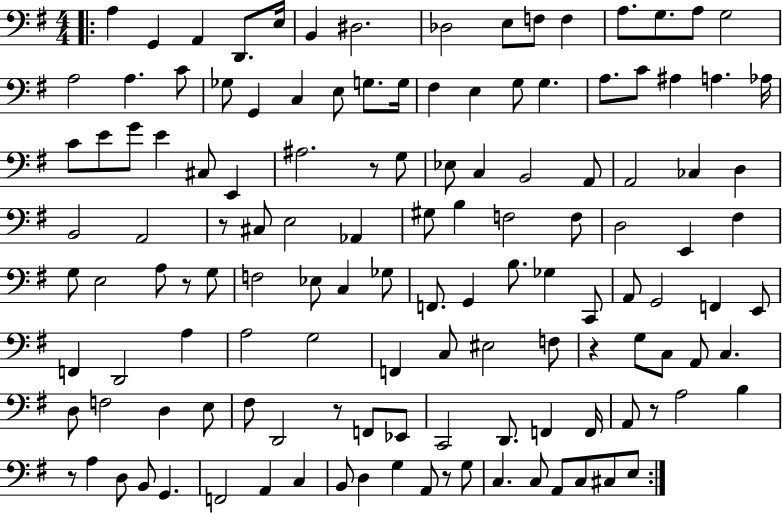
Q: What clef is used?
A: bass